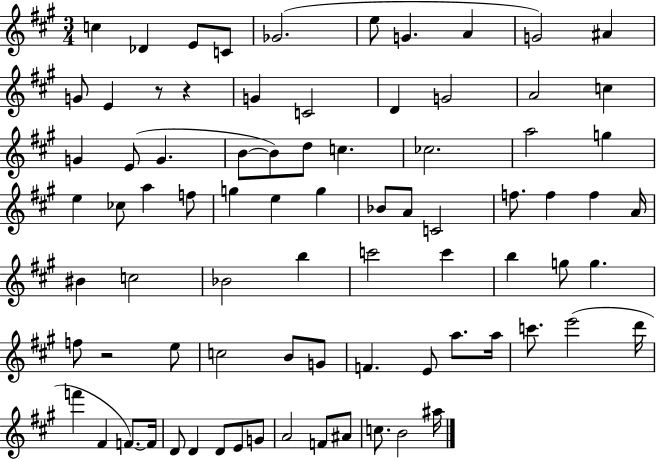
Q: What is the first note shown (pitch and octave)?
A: C5